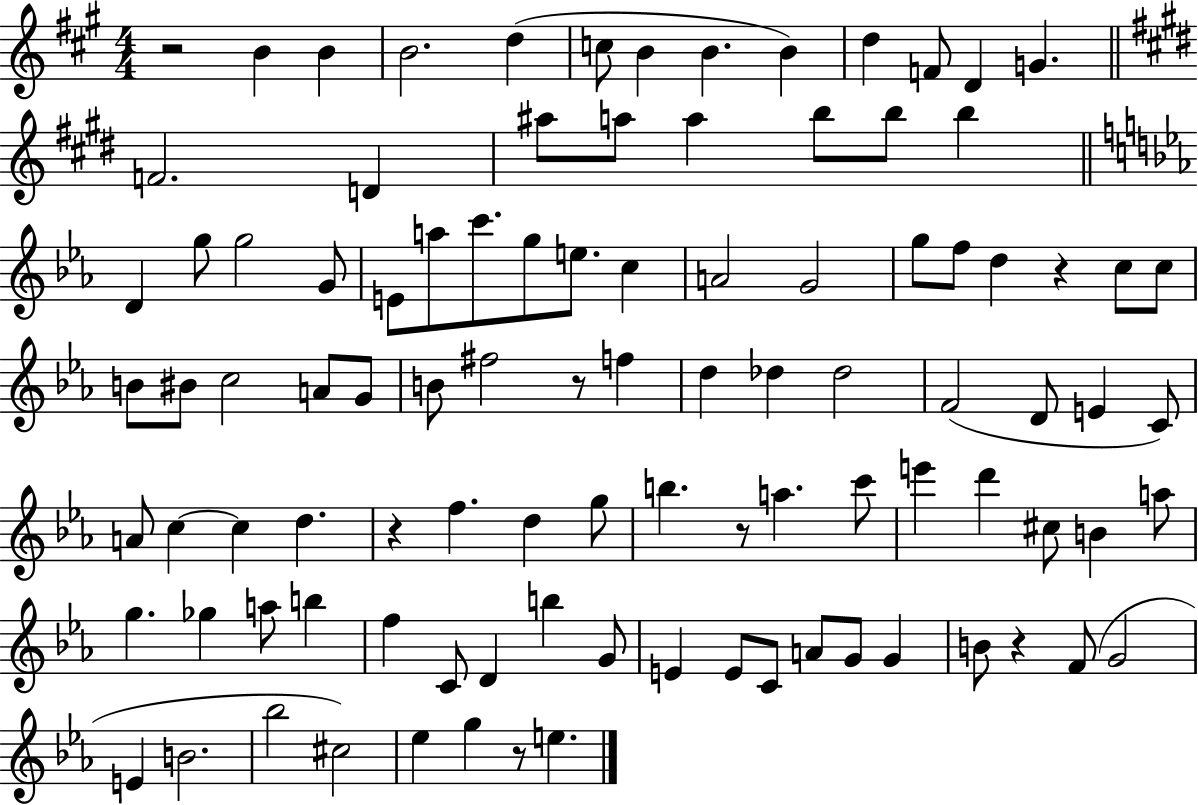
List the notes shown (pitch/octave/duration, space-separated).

R/h B4/q B4/q B4/h. D5/q C5/e B4/q B4/q. B4/q D5/q F4/e D4/q G4/q. F4/h. D4/q A#5/e A5/e A5/q B5/e B5/e B5/q D4/q G5/e G5/h G4/e E4/e A5/e C6/e. G5/e E5/e. C5/q A4/h G4/h G5/e F5/e D5/q R/q C5/e C5/e B4/e B#4/e C5/h A4/e G4/e B4/e F#5/h R/e F5/q D5/q Db5/q Db5/h F4/h D4/e E4/q C4/e A4/e C5/q C5/q D5/q. R/q F5/q. D5/q G5/e B5/q. R/e A5/q. C6/e E6/q D6/q C#5/e B4/q A5/e G5/q. Gb5/q A5/e B5/q F5/q C4/e D4/q B5/q G4/e E4/q E4/e C4/e A4/e G4/e G4/q B4/e R/q F4/e G4/h E4/q B4/h. Bb5/h C#5/h Eb5/q G5/q R/e E5/q.